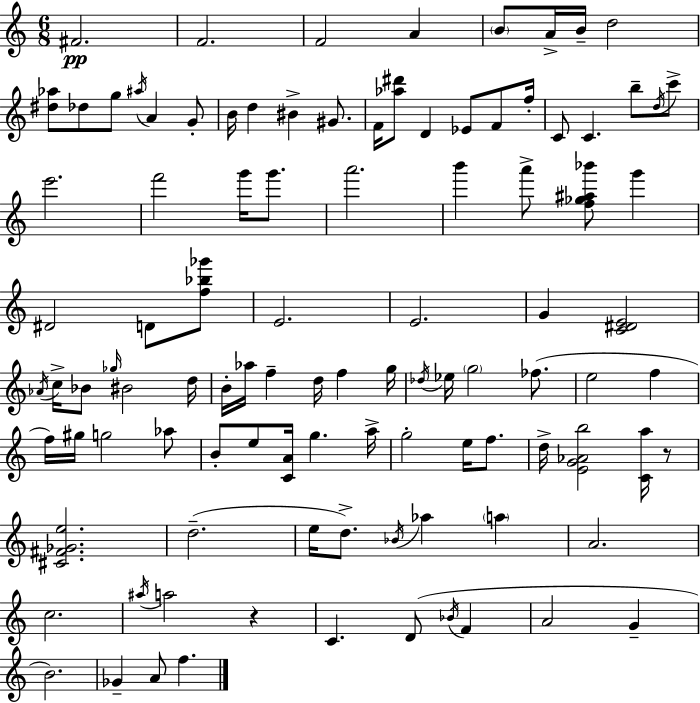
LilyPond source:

{
  \clef treble
  \numericTimeSignature
  \time 6/8
  \key c \major
  fis'2.\pp | f'2. | f'2 a'4 | \parenthesize b'8 a'16-> b'16-- d''2 | \break <dis'' aes''>8 des''8 g''8 \acciaccatura { ais''16 } a'4 g'8-. | b'16 d''4 bis'4-> gis'8. | f'16 <aes'' dis'''>8 d'4 ees'8 f'8 f''16-. | c'8 c'4. b''8-- \acciaccatura { d''16 } c'''8-> | \break e'''2. | f'''2 g'''16 g'''8. | a'''2. | b'''4 a'''8-> <f'' ges'' ais'' bes'''>8 g'''4 | \break dis'2 d'8 <f'' bes'' ges'''>8 | e'2. | e'2. | g'4 <c' dis' e'>2 | \break \acciaccatura { aes'16 } c''16-> bes'8 \grace { ges''16 } bis'2 d''16 | b'16-. aes''16 f''4-- d''16 f''4 g''16 | \acciaccatura { des''16 } ees''16 \parenthesize g''2 fes''8.( | e''2 f''4 | \break f''16) gis''16 g''2 aes''8 | b'8-. e''8 <c' a'>16 g''4. a''16-> | g''2-. e''16 f''8. | d''16-> <e' g' aes' b''>2 <c' a''>16 r8 | \break <cis' fis' ges' e''>2. | d''2.--( | e''16 d''8.->) \acciaccatura { bes'16 } aes''4 \parenthesize a''4 | a'2. | \break c''2. | \acciaccatura { ais''16 } a''2 r4 | c'4. d'8( \acciaccatura { bes'16 } f'4 | a'2 g'4-- | \break b'2.) | ges'4-- a'8 f''4. | \bar "|."
}